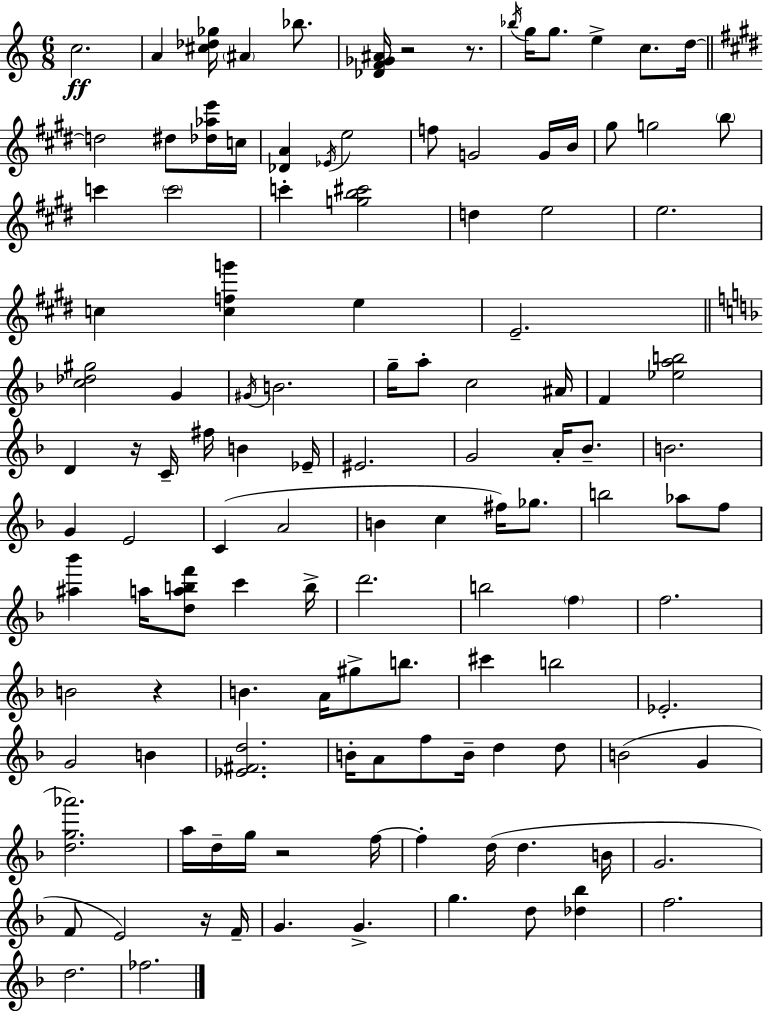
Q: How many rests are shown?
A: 6